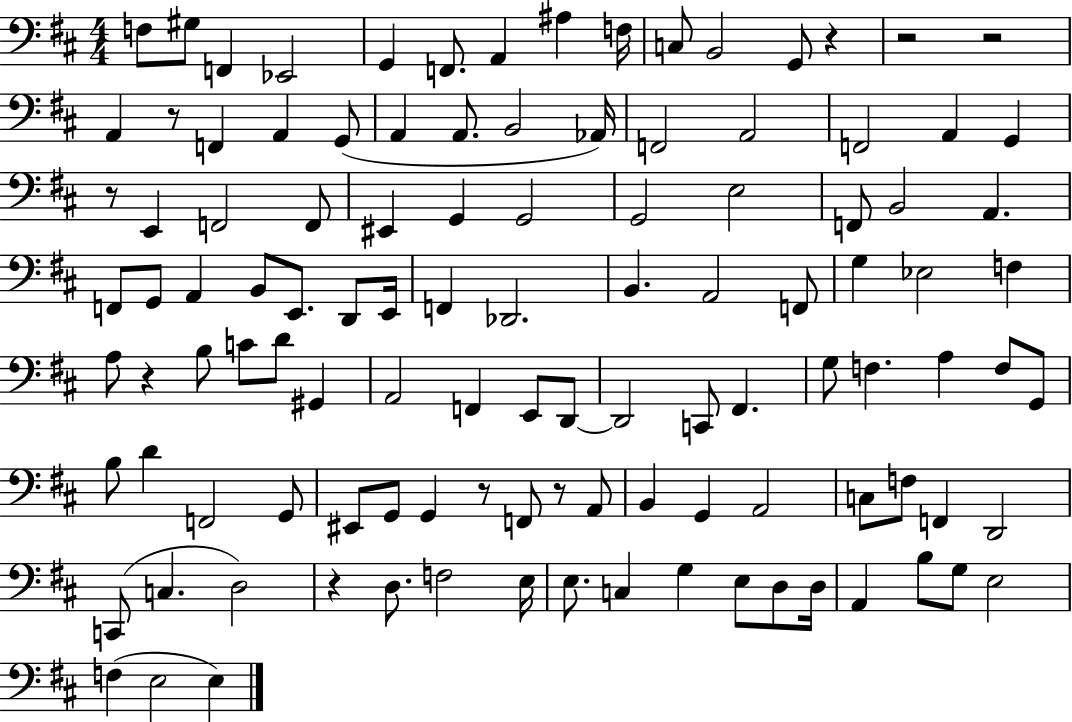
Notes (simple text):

F3/e G#3/e F2/q Eb2/h G2/q F2/e. A2/q A#3/q F3/s C3/e B2/h G2/e R/q R/h R/h A2/q R/e F2/q A2/q G2/e A2/q A2/e. B2/h Ab2/s F2/h A2/h F2/h A2/q G2/q R/e E2/q F2/h F2/e E#2/q G2/q G2/h G2/h E3/h F2/e B2/h A2/q. F2/e G2/e A2/q B2/e E2/e. D2/e E2/s F2/q Db2/h. B2/q. A2/h F2/e G3/q Eb3/h F3/q A3/e R/q B3/e C4/e D4/e G#2/q A2/h F2/q E2/e D2/e D2/h C2/e F#2/q. G3/e F3/q. A3/q F3/e G2/e B3/e D4/q F2/h G2/e E#2/e G2/e G2/q R/e F2/e R/e A2/e B2/q G2/q A2/h C3/e F3/e F2/q D2/h C2/e C3/q. D3/h R/q D3/e. F3/h E3/s E3/e. C3/q G3/q E3/e D3/e D3/s A2/q B3/e G3/e E3/h F3/q E3/h E3/q